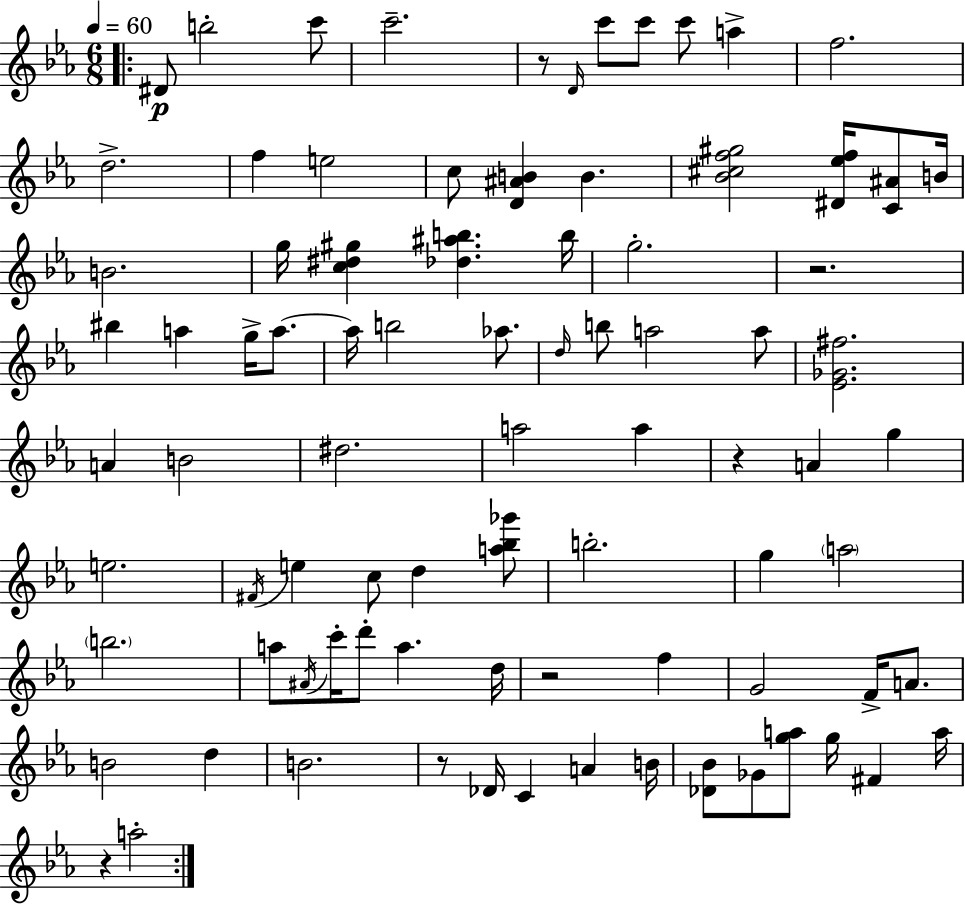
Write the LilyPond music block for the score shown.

{
  \clef treble
  \numericTimeSignature
  \time 6/8
  \key c \minor
  \tempo 4 = 60
  \repeat volta 2 { \bar ".|:" dis'8\p b''2-. c'''8 | c'''2.-- | r8 \grace { d'16 } c'''8 c'''8 c'''8 a''4-> | f''2. | \break d''2.-> | f''4 e''2 | c''8 <d' ais' b'>4 b'4. | <bes' cis'' f'' gis''>2 <dis' ees'' f''>16 <c' ais'>8 b'16 | \break b'2. | g''16 <c'' dis'' gis''>4 <des'' ais'' b''>4. b''16 | g''2.-. | r2. | \break bis''4 a''4 g''16-> a''8.~ | a''16 b''2 aes''8. | \grace { d''16 } b''8 a''2 a''8 | <ees' ges' fis''>2. | \break a'4 b'2 | dis''2. | a''2 a''4 | r4 a'4 g''4 | \break e''2. | \acciaccatura { fis'16 } e''4 c''8 d''4 <a'' bes'' ges'''>8 | b''2.-. | g''4 \parenthesize a''2 | \break \parenthesize b''2. | a''8 \acciaccatura { ais'16 } c'''16-. d'''8-. a''4. d''16 | r2 f''4 | g'2 f'16-> a'8. | \break b'2 d''4 | b'2. | r8 des'16 c'4 a'4 b'16 | <des' bes'>8 ges'8 <g'' a''>8 g''16 fis'4 a''16 | \break r4 a''2-. | }
}